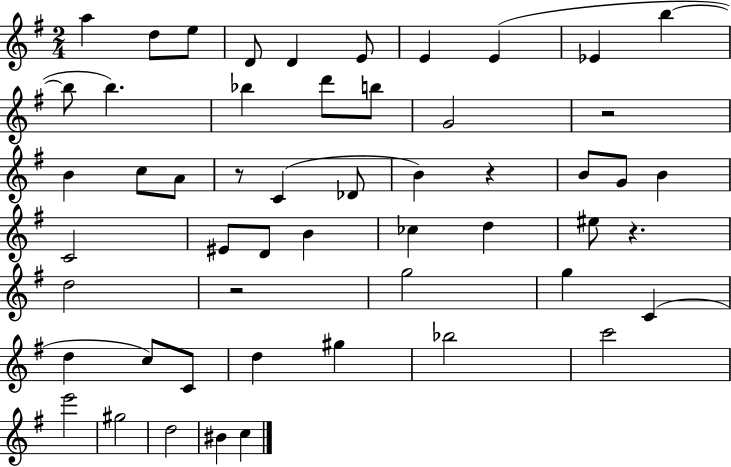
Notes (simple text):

A5/q D5/e E5/e D4/e D4/q E4/e E4/q E4/q Eb4/q B5/q B5/e B5/q. Bb5/q D6/e B5/e G4/h R/h B4/q C5/e A4/e R/e C4/q Db4/e B4/q R/q B4/e G4/e B4/q C4/h E#4/e D4/e B4/q Cb5/q D5/q E#5/e R/q. D5/h R/h G5/h G5/q C4/q D5/q C5/e C4/e D5/q G#5/q Bb5/h C6/h E6/h G#5/h D5/h B#4/q C5/q